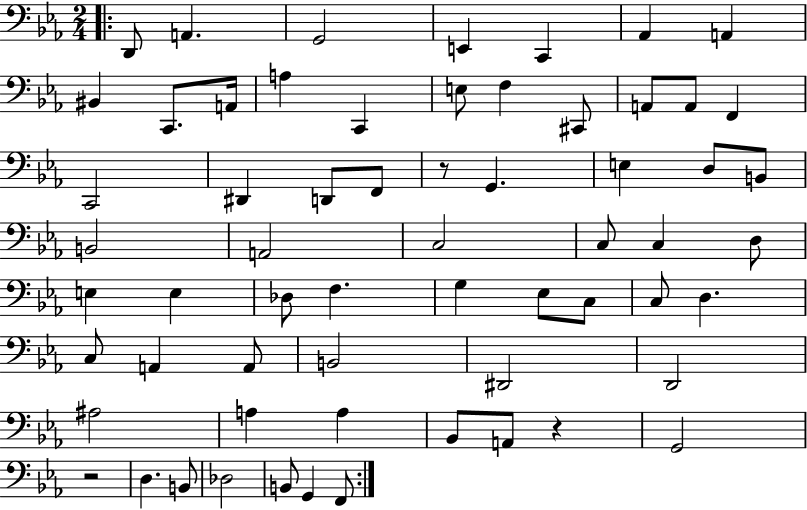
D2/e A2/q. G2/h E2/q C2/q Ab2/q A2/q B#2/q C2/e. A2/s A3/q C2/q E3/e F3/q C#2/e A2/e A2/e F2/q C2/h D#2/q D2/e F2/e R/e G2/q. E3/q D3/e B2/e B2/h A2/h C3/h C3/e C3/q D3/e E3/q E3/q Db3/e F3/q. G3/q Eb3/e C3/e C3/e D3/q. C3/e A2/q A2/e B2/h D#2/h D2/h A#3/h A3/q A3/q Bb2/e A2/e R/q G2/h R/h D3/q. B2/e Db3/h B2/e G2/q F2/e